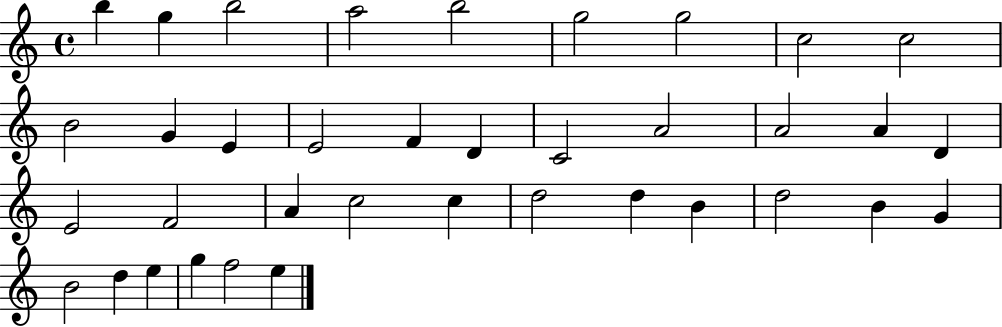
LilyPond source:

{
  \clef treble
  \time 4/4
  \defaultTimeSignature
  \key c \major
  b''4 g''4 b''2 | a''2 b''2 | g''2 g''2 | c''2 c''2 | \break b'2 g'4 e'4 | e'2 f'4 d'4 | c'2 a'2 | a'2 a'4 d'4 | \break e'2 f'2 | a'4 c''2 c''4 | d''2 d''4 b'4 | d''2 b'4 g'4 | \break b'2 d''4 e''4 | g''4 f''2 e''4 | \bar "|."
}